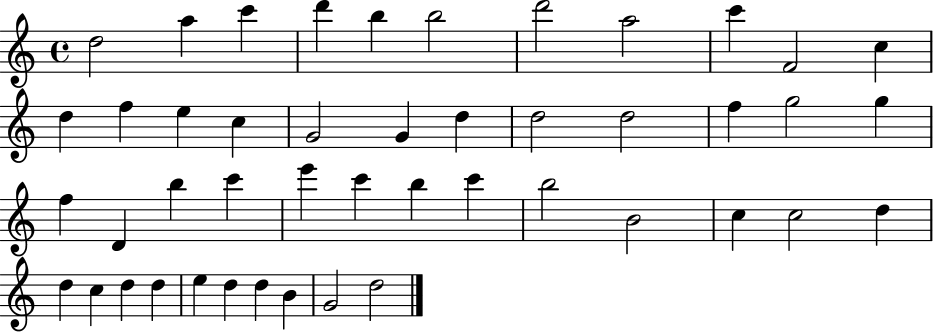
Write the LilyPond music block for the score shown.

{
  \clef treble
  \time 4/4
  \defaultTimeSignature
  \key c \major
  d''2 a''4 c'''4 | d'''4 b''4 b''2 | d'''2 a''2 | c'''4 f'2 c''4 | \break d''4 f''4 e''4 c''4 | g'2 g'4 d''4 | d''2 d''2 | f''4 g''2 g''4 | \break f''4 d'4 b''4 c'''4 | e'''4 c'''4 b''4 c'''4 | b''2 b'2 | c''4 c''2 d''4 | \break d''4 c''4 d''4 d''4 | e''4 d''4 d''4 b'4 | g'2 d''2 | \bar "|."
}